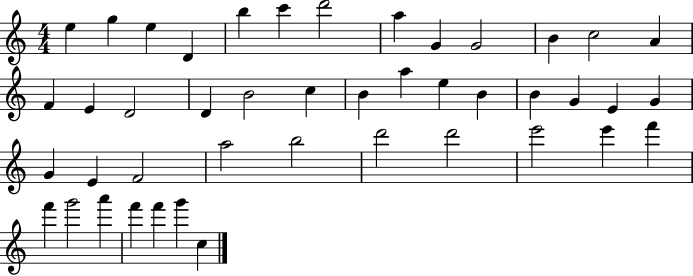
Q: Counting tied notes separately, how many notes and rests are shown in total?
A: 44